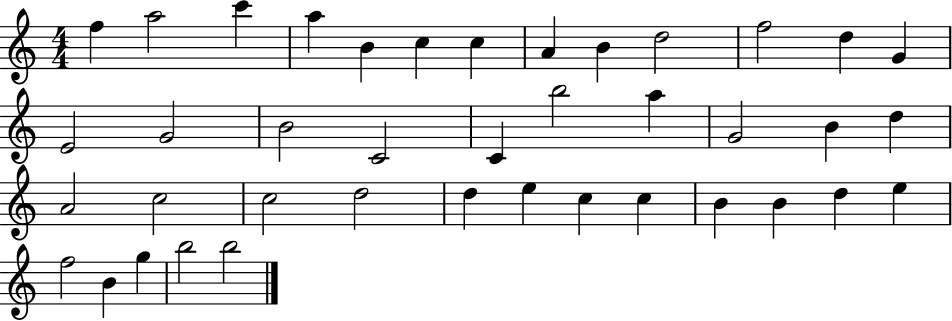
X:1
T:
M:4/4
L:1/8
K:C
f2 a4 c'2 | a2 B2 c2 c2 | A2 B2 d4 | f4 d2 G2 |
E4 G4 | B4 C4 | C2 b4 a2 | G4 B2 d2 |
A4 c4 | c4 d4 | d2 e2 c2 c2 | B2 B2 d2 e2 |
f4 B2 g2 | b4 b4 |]